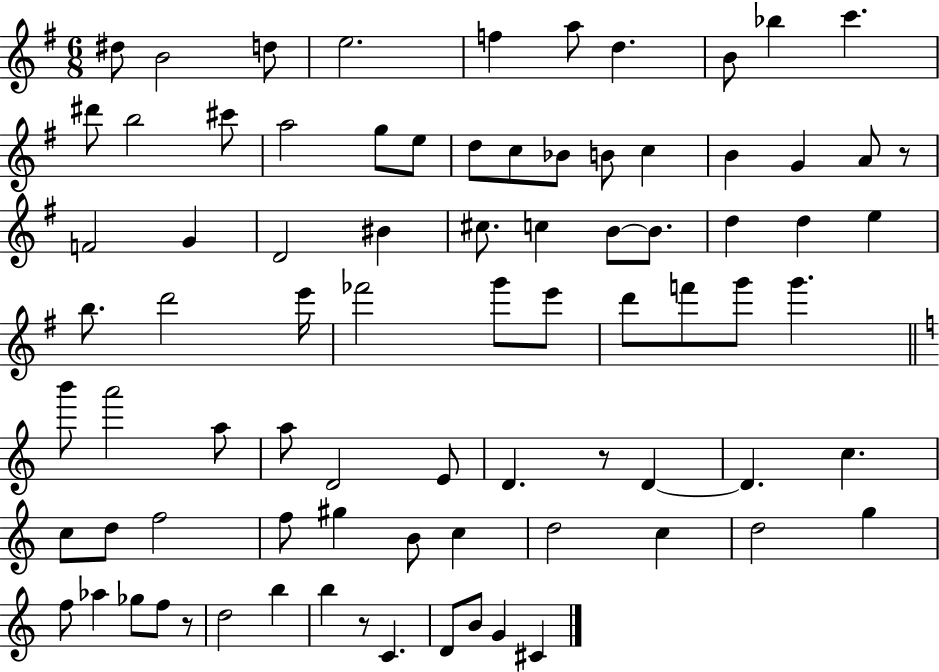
{
  \clef treble
  \numericTimeSignature
  \time 6/8
  \key g \major
  dis''8 b'2 d''8 | e''2. | f''4 a''8 d''4. | b'8 bes''4 c'''4. | \break dis'''8 b''2 cis'''8 | a''2 g''8 e''8 | d''8 c''8 bes'8 b'8 c''4 | b'4 g'4 a'8 r8 | \break f'2 g'4 | d'2 bis'4 | cis''8. c''4 b'8~ b'8. | d''4 d''4 e''4 | \break b''8. d'''2 e'''16 | fes'''2 g'''8 e'''8 | d'''8 f'''8 g'''8 g'''4. | \bar "||" \break \key c \major b'''8 a'''2 a''8 | a''8 d'2 e'8 | d'4. r8 d'4~ | d'4. c''4. | \break c''8 d''8 f''2 | f''8 gis''4 b'8 c''4 | d''2 c''4 | d''2 g''4 | \break f''8 aes''4 ges''8 f''8 r8 | d''2 b''4 | b''4 r8 c'4. | d'8 b'8 g'4 cis'4 | \break \bar "|."
}